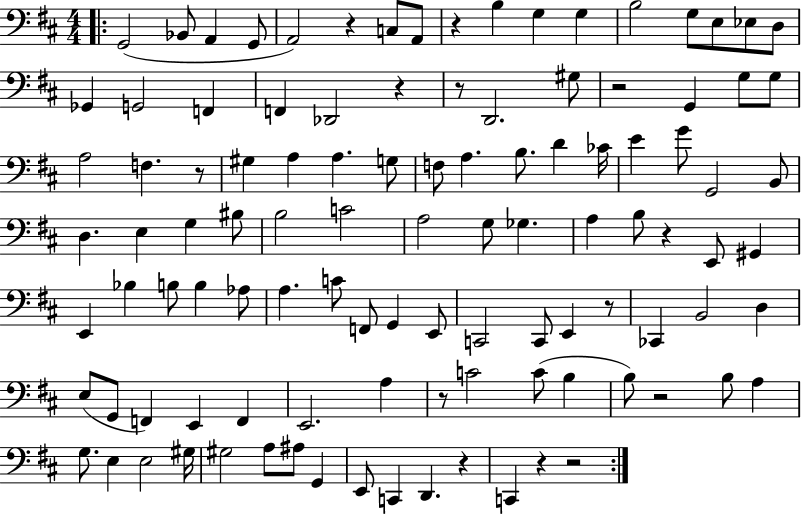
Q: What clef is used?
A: bass